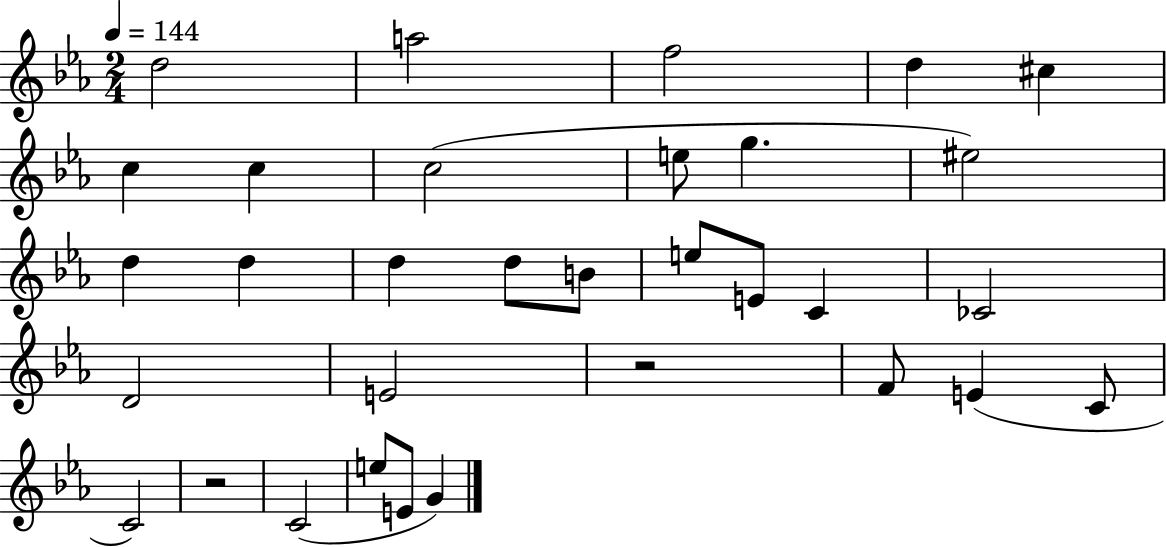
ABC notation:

X:1
T:
M:2/4
L:1/8
Q:1/4=144
K:Eb
d4 | =a4 | f4 | d2 ^c2 |
c2 c2 | (c4 | =e g3 | ^e4) |
d2 d2 | d2 d =B | =e =E C2 | _C4 |
D4 | =E4 | z4 | F (=E2 C |
C4) | z4 | (C4 | =e =E G2) |]